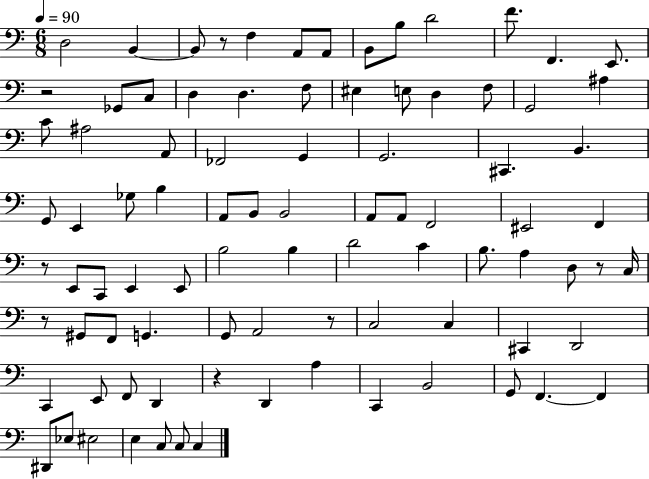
X:1
T:
M:6/8
L:1/8
Q:1/4=90
K:C clef=bass
D,4 B,,2- | B,, z F,2 A,, A,, | B,, B, D4 | F3/2 F,,3 E,,3/2 |
z4 _G,, C, | D,2 D,3 F, | ^E,2 =E, D,2 F, | G,,4 ^A,2 |
C ^A,4 =A,, | _F,,4 G,,2 | G,,6 | ^C,,3 B,,3 |
G,, E,,2 _G, B,2 | A,, B,, B,,4 | A,, A,, F,,4 | ^E,,4 F,,2 |
z E,, C,, E,,2 E,, | B,4 B,2 | D4 C2 | B,3/2 A,2 D, z C,/2 |
z ^G,, F,, =G,,3 | G,, A,,4 z | C,4 C,2 | ^C,,2 D,,4 |
C,,2 E,, F,, D,,2 | z2 D,,2 A,2 | C,,2 B,,4 | G,, F,,3- F,,2 |
^D,, _E, ^E,4 | E,2 C, C, C,2 |]